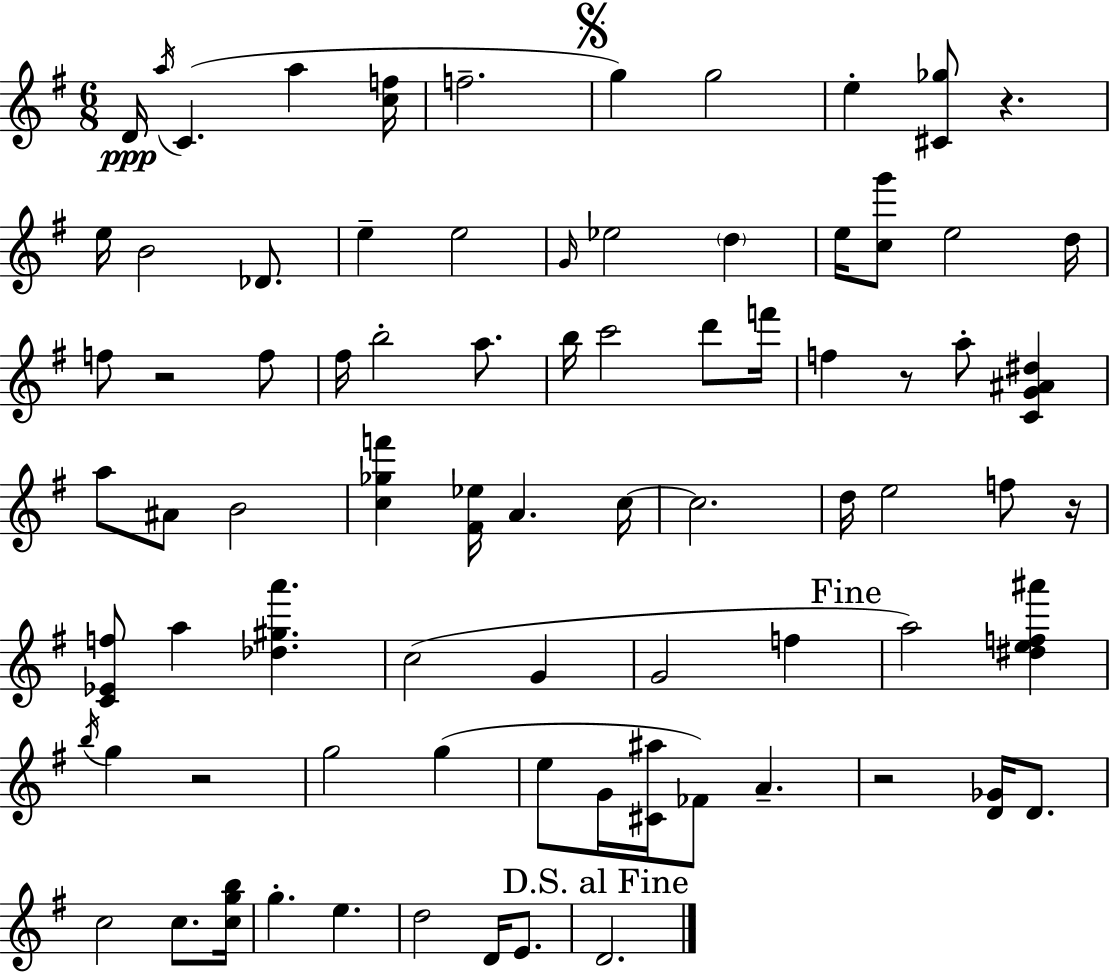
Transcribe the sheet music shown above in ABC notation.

X:1
T:
M:6/8
L:1/8
K:G
!ppp!D/2 {/a/2} (C3 a2 [c=f]/2 | !tenuto!=f6 !segno!| g2) g4 | .e2 [^C_g] z3 |
e/2 B4 _D3/2 | !tenuto!e2 e4 | {G/2} _e4 d2 | e/2 [cg'] e4 d/2 |
=f z4 =f | f/2 .b4 a3/2 | b/2 c'4 d' =f'/2 | =f2 z .a [CG^A^d]2 |
a ^A B4 | [c_g=f']2 [^F_e]/2 A3 c/2- | c6 | d/2 e4 =f z/2 |
[C_E=f] a2 [_d^ga']3 | (c4 G2 | G4 =f2 "^Fine"| a4) [^de=f^a']2 |
{/b/2} g2 z4 | g4 (g2 | e G/2 [^C^a]/2 _F) !tenuto!=A3 | z4 [D_G]/2 D3/2 |
c4 c3/2 [cgb]/2 | .g3 e3 | d4 D/2 E3/2 | D6 "^D.S. al Fine"|]